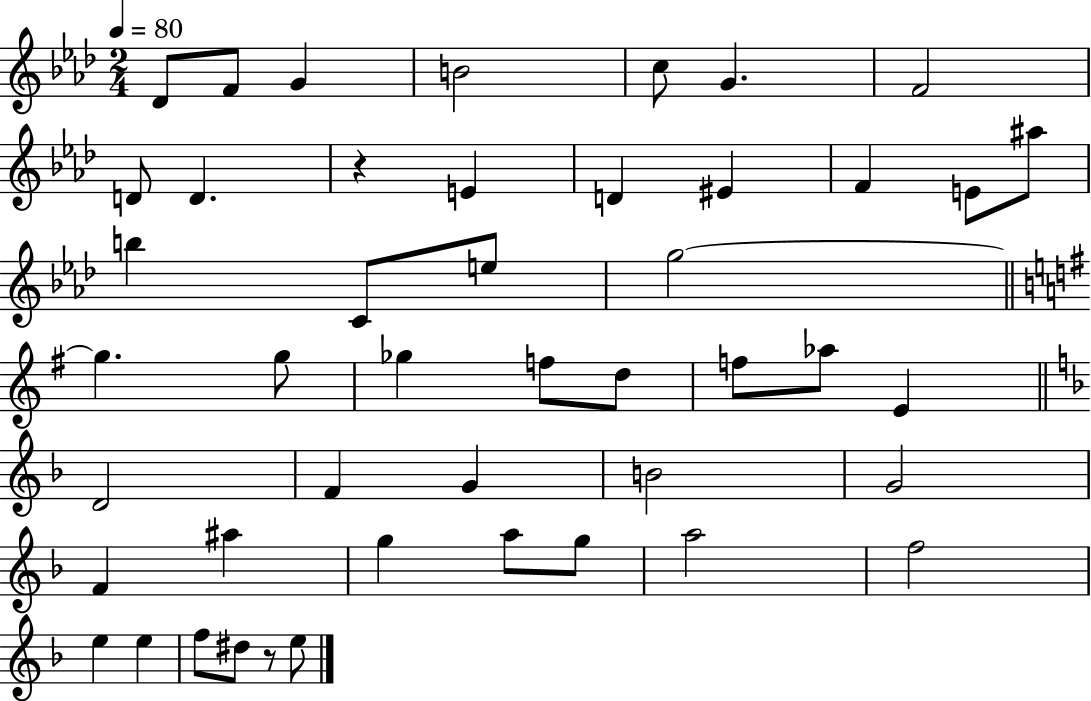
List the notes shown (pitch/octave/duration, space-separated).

Db4/e F4/e G4/q B4/h C5/e G4/q. F4/h D4/e D4/q. R/q E4/q D4/q E#4/q F4/q E4/e A#5/e B5/q C4/e E5/e G5/h G5/q. G5/e Gb5/q F5/e D5/e F5/e Ab5/e E4/q D4/h F4/q G4/q B4/h G4/h F4/q A#5/q G5/q A5/e G5/e A5/h F5/h E5/q E5/q F5/e D#5/e R/e E5/e